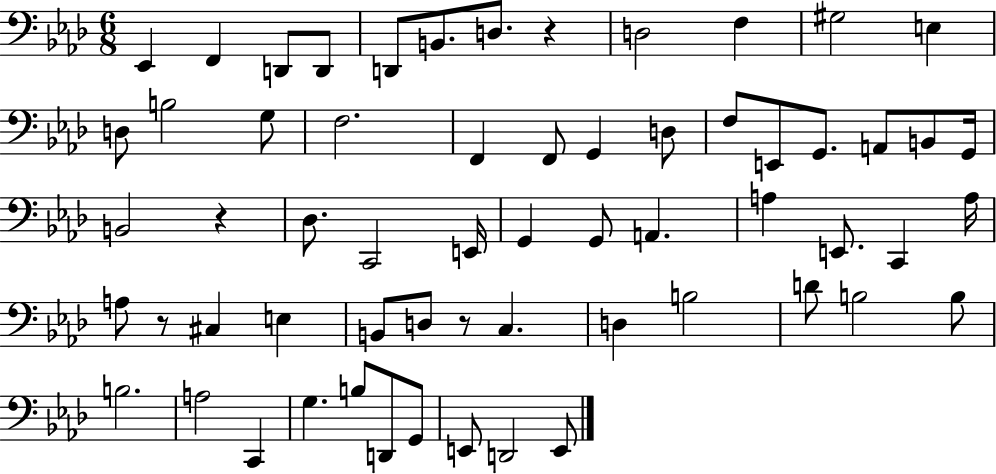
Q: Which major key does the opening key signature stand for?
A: Ab major